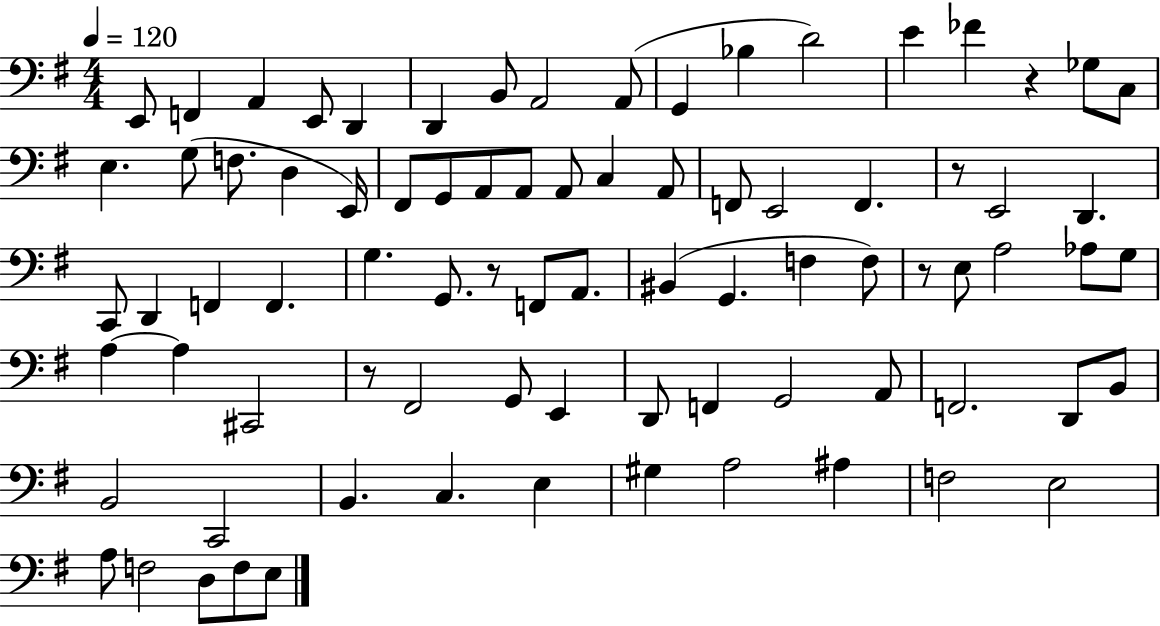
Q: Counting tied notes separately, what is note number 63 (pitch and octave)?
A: B2